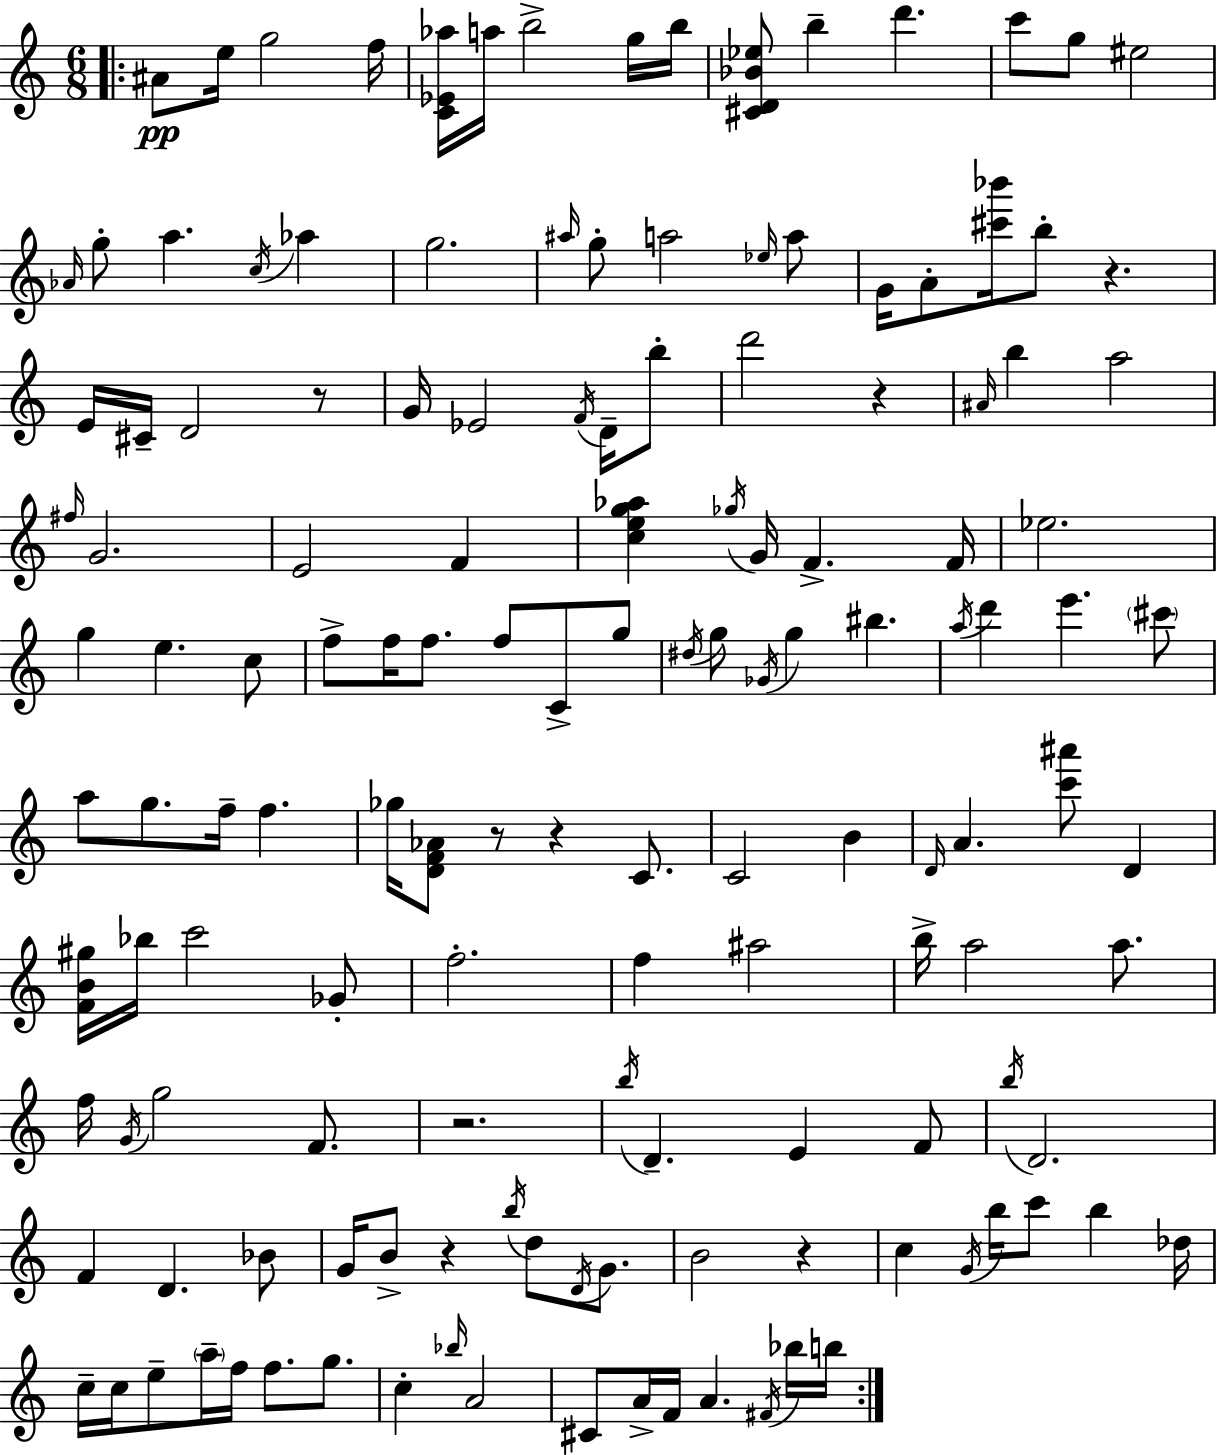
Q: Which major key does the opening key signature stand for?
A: C major